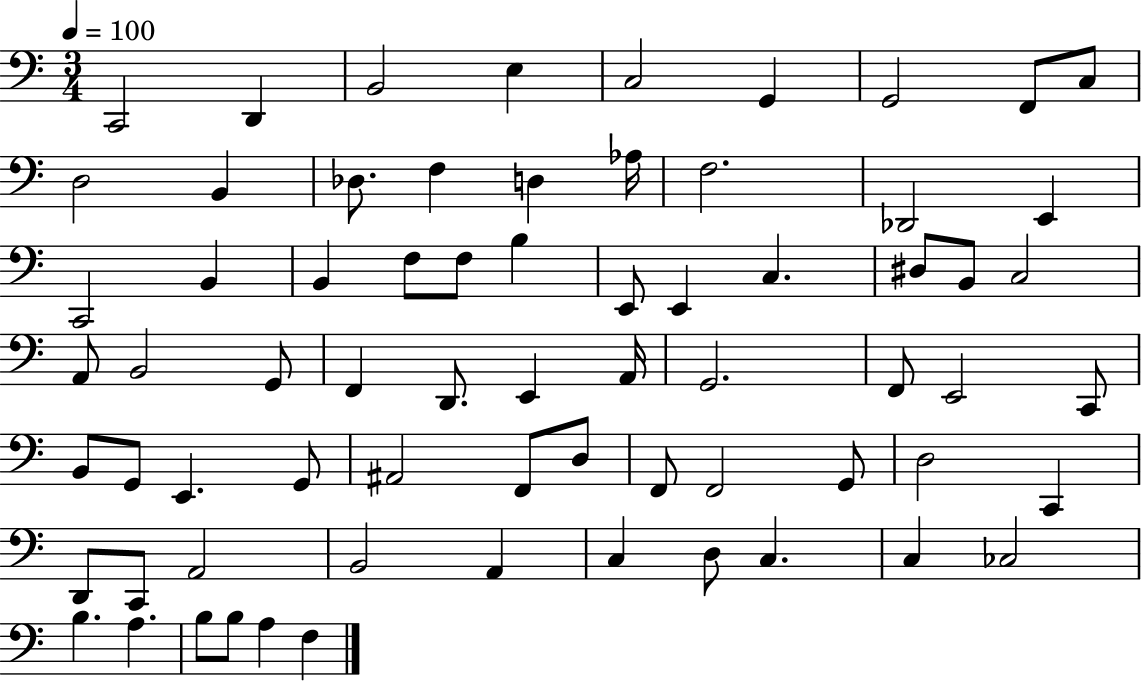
C2/h D2/q B2/h E3/q C3/h G2/q G2/h F2/e C3/e D3/h B2/q Db3/e. F3/q D3/q Ab3/s F3/h. Db2/h E2/q C2/h B2/q B2/q F3/e F3/e B3/q E2/e E2/q C3/q. D#3/e B2/e C3/h A2/e B2/h G2/e F2/q D2/e. E2/q A2/s G2/h. F2/e E2/h C2/e B2/e G2/e E2/q. G2/e A#2/h F2/e D3/e F2/e F2/h G2/e D3/h C2/q D2/e C2/e A2/h B2/h A2/q C3/q D3/e C3/q. C3/q Cb3/h B3/q. A3/q. B3/e B3/e A3/q F3/q